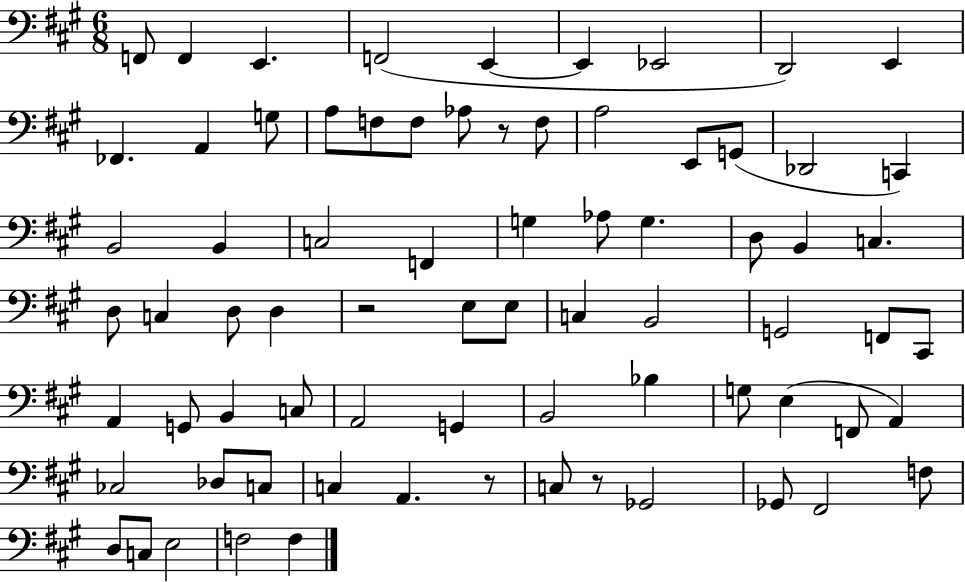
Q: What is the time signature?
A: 6/8